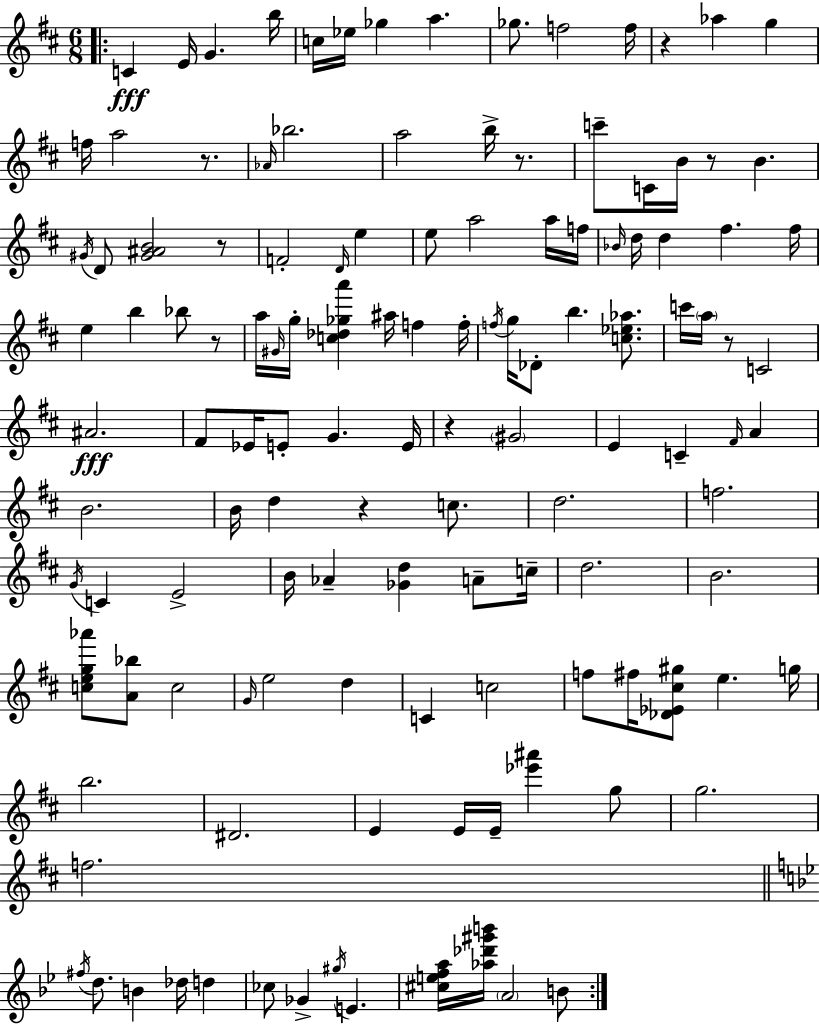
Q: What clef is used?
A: treble